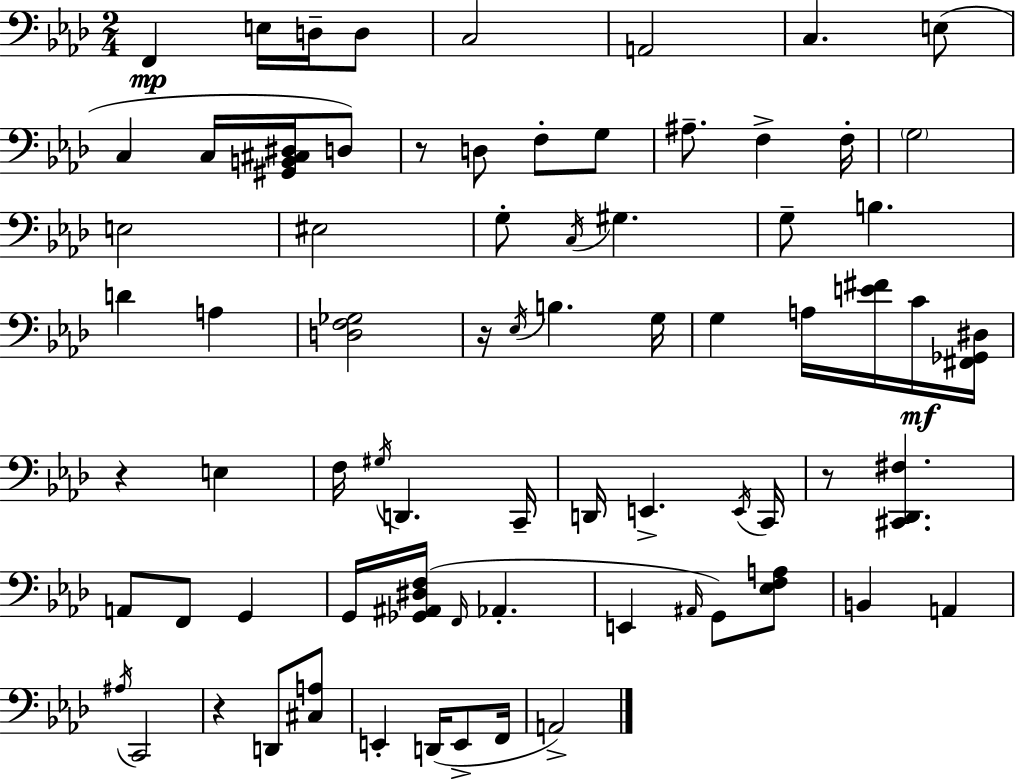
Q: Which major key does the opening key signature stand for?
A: Ab major